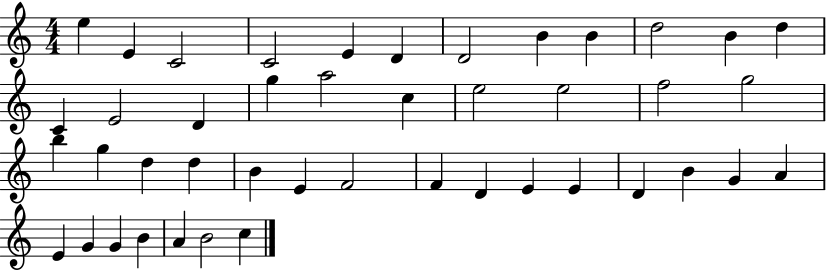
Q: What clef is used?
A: treble